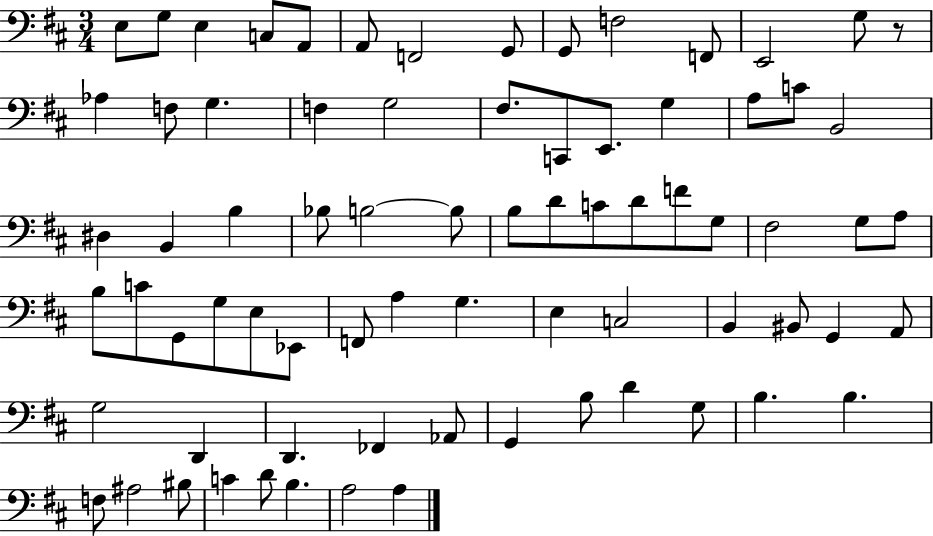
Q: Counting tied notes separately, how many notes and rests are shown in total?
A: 75